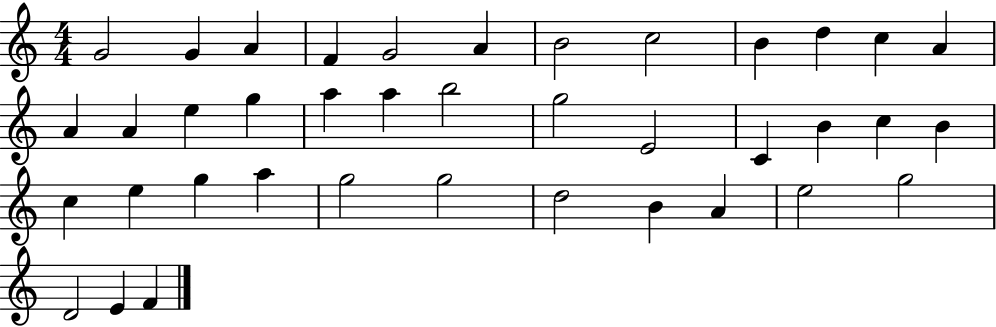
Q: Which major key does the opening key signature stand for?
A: C major